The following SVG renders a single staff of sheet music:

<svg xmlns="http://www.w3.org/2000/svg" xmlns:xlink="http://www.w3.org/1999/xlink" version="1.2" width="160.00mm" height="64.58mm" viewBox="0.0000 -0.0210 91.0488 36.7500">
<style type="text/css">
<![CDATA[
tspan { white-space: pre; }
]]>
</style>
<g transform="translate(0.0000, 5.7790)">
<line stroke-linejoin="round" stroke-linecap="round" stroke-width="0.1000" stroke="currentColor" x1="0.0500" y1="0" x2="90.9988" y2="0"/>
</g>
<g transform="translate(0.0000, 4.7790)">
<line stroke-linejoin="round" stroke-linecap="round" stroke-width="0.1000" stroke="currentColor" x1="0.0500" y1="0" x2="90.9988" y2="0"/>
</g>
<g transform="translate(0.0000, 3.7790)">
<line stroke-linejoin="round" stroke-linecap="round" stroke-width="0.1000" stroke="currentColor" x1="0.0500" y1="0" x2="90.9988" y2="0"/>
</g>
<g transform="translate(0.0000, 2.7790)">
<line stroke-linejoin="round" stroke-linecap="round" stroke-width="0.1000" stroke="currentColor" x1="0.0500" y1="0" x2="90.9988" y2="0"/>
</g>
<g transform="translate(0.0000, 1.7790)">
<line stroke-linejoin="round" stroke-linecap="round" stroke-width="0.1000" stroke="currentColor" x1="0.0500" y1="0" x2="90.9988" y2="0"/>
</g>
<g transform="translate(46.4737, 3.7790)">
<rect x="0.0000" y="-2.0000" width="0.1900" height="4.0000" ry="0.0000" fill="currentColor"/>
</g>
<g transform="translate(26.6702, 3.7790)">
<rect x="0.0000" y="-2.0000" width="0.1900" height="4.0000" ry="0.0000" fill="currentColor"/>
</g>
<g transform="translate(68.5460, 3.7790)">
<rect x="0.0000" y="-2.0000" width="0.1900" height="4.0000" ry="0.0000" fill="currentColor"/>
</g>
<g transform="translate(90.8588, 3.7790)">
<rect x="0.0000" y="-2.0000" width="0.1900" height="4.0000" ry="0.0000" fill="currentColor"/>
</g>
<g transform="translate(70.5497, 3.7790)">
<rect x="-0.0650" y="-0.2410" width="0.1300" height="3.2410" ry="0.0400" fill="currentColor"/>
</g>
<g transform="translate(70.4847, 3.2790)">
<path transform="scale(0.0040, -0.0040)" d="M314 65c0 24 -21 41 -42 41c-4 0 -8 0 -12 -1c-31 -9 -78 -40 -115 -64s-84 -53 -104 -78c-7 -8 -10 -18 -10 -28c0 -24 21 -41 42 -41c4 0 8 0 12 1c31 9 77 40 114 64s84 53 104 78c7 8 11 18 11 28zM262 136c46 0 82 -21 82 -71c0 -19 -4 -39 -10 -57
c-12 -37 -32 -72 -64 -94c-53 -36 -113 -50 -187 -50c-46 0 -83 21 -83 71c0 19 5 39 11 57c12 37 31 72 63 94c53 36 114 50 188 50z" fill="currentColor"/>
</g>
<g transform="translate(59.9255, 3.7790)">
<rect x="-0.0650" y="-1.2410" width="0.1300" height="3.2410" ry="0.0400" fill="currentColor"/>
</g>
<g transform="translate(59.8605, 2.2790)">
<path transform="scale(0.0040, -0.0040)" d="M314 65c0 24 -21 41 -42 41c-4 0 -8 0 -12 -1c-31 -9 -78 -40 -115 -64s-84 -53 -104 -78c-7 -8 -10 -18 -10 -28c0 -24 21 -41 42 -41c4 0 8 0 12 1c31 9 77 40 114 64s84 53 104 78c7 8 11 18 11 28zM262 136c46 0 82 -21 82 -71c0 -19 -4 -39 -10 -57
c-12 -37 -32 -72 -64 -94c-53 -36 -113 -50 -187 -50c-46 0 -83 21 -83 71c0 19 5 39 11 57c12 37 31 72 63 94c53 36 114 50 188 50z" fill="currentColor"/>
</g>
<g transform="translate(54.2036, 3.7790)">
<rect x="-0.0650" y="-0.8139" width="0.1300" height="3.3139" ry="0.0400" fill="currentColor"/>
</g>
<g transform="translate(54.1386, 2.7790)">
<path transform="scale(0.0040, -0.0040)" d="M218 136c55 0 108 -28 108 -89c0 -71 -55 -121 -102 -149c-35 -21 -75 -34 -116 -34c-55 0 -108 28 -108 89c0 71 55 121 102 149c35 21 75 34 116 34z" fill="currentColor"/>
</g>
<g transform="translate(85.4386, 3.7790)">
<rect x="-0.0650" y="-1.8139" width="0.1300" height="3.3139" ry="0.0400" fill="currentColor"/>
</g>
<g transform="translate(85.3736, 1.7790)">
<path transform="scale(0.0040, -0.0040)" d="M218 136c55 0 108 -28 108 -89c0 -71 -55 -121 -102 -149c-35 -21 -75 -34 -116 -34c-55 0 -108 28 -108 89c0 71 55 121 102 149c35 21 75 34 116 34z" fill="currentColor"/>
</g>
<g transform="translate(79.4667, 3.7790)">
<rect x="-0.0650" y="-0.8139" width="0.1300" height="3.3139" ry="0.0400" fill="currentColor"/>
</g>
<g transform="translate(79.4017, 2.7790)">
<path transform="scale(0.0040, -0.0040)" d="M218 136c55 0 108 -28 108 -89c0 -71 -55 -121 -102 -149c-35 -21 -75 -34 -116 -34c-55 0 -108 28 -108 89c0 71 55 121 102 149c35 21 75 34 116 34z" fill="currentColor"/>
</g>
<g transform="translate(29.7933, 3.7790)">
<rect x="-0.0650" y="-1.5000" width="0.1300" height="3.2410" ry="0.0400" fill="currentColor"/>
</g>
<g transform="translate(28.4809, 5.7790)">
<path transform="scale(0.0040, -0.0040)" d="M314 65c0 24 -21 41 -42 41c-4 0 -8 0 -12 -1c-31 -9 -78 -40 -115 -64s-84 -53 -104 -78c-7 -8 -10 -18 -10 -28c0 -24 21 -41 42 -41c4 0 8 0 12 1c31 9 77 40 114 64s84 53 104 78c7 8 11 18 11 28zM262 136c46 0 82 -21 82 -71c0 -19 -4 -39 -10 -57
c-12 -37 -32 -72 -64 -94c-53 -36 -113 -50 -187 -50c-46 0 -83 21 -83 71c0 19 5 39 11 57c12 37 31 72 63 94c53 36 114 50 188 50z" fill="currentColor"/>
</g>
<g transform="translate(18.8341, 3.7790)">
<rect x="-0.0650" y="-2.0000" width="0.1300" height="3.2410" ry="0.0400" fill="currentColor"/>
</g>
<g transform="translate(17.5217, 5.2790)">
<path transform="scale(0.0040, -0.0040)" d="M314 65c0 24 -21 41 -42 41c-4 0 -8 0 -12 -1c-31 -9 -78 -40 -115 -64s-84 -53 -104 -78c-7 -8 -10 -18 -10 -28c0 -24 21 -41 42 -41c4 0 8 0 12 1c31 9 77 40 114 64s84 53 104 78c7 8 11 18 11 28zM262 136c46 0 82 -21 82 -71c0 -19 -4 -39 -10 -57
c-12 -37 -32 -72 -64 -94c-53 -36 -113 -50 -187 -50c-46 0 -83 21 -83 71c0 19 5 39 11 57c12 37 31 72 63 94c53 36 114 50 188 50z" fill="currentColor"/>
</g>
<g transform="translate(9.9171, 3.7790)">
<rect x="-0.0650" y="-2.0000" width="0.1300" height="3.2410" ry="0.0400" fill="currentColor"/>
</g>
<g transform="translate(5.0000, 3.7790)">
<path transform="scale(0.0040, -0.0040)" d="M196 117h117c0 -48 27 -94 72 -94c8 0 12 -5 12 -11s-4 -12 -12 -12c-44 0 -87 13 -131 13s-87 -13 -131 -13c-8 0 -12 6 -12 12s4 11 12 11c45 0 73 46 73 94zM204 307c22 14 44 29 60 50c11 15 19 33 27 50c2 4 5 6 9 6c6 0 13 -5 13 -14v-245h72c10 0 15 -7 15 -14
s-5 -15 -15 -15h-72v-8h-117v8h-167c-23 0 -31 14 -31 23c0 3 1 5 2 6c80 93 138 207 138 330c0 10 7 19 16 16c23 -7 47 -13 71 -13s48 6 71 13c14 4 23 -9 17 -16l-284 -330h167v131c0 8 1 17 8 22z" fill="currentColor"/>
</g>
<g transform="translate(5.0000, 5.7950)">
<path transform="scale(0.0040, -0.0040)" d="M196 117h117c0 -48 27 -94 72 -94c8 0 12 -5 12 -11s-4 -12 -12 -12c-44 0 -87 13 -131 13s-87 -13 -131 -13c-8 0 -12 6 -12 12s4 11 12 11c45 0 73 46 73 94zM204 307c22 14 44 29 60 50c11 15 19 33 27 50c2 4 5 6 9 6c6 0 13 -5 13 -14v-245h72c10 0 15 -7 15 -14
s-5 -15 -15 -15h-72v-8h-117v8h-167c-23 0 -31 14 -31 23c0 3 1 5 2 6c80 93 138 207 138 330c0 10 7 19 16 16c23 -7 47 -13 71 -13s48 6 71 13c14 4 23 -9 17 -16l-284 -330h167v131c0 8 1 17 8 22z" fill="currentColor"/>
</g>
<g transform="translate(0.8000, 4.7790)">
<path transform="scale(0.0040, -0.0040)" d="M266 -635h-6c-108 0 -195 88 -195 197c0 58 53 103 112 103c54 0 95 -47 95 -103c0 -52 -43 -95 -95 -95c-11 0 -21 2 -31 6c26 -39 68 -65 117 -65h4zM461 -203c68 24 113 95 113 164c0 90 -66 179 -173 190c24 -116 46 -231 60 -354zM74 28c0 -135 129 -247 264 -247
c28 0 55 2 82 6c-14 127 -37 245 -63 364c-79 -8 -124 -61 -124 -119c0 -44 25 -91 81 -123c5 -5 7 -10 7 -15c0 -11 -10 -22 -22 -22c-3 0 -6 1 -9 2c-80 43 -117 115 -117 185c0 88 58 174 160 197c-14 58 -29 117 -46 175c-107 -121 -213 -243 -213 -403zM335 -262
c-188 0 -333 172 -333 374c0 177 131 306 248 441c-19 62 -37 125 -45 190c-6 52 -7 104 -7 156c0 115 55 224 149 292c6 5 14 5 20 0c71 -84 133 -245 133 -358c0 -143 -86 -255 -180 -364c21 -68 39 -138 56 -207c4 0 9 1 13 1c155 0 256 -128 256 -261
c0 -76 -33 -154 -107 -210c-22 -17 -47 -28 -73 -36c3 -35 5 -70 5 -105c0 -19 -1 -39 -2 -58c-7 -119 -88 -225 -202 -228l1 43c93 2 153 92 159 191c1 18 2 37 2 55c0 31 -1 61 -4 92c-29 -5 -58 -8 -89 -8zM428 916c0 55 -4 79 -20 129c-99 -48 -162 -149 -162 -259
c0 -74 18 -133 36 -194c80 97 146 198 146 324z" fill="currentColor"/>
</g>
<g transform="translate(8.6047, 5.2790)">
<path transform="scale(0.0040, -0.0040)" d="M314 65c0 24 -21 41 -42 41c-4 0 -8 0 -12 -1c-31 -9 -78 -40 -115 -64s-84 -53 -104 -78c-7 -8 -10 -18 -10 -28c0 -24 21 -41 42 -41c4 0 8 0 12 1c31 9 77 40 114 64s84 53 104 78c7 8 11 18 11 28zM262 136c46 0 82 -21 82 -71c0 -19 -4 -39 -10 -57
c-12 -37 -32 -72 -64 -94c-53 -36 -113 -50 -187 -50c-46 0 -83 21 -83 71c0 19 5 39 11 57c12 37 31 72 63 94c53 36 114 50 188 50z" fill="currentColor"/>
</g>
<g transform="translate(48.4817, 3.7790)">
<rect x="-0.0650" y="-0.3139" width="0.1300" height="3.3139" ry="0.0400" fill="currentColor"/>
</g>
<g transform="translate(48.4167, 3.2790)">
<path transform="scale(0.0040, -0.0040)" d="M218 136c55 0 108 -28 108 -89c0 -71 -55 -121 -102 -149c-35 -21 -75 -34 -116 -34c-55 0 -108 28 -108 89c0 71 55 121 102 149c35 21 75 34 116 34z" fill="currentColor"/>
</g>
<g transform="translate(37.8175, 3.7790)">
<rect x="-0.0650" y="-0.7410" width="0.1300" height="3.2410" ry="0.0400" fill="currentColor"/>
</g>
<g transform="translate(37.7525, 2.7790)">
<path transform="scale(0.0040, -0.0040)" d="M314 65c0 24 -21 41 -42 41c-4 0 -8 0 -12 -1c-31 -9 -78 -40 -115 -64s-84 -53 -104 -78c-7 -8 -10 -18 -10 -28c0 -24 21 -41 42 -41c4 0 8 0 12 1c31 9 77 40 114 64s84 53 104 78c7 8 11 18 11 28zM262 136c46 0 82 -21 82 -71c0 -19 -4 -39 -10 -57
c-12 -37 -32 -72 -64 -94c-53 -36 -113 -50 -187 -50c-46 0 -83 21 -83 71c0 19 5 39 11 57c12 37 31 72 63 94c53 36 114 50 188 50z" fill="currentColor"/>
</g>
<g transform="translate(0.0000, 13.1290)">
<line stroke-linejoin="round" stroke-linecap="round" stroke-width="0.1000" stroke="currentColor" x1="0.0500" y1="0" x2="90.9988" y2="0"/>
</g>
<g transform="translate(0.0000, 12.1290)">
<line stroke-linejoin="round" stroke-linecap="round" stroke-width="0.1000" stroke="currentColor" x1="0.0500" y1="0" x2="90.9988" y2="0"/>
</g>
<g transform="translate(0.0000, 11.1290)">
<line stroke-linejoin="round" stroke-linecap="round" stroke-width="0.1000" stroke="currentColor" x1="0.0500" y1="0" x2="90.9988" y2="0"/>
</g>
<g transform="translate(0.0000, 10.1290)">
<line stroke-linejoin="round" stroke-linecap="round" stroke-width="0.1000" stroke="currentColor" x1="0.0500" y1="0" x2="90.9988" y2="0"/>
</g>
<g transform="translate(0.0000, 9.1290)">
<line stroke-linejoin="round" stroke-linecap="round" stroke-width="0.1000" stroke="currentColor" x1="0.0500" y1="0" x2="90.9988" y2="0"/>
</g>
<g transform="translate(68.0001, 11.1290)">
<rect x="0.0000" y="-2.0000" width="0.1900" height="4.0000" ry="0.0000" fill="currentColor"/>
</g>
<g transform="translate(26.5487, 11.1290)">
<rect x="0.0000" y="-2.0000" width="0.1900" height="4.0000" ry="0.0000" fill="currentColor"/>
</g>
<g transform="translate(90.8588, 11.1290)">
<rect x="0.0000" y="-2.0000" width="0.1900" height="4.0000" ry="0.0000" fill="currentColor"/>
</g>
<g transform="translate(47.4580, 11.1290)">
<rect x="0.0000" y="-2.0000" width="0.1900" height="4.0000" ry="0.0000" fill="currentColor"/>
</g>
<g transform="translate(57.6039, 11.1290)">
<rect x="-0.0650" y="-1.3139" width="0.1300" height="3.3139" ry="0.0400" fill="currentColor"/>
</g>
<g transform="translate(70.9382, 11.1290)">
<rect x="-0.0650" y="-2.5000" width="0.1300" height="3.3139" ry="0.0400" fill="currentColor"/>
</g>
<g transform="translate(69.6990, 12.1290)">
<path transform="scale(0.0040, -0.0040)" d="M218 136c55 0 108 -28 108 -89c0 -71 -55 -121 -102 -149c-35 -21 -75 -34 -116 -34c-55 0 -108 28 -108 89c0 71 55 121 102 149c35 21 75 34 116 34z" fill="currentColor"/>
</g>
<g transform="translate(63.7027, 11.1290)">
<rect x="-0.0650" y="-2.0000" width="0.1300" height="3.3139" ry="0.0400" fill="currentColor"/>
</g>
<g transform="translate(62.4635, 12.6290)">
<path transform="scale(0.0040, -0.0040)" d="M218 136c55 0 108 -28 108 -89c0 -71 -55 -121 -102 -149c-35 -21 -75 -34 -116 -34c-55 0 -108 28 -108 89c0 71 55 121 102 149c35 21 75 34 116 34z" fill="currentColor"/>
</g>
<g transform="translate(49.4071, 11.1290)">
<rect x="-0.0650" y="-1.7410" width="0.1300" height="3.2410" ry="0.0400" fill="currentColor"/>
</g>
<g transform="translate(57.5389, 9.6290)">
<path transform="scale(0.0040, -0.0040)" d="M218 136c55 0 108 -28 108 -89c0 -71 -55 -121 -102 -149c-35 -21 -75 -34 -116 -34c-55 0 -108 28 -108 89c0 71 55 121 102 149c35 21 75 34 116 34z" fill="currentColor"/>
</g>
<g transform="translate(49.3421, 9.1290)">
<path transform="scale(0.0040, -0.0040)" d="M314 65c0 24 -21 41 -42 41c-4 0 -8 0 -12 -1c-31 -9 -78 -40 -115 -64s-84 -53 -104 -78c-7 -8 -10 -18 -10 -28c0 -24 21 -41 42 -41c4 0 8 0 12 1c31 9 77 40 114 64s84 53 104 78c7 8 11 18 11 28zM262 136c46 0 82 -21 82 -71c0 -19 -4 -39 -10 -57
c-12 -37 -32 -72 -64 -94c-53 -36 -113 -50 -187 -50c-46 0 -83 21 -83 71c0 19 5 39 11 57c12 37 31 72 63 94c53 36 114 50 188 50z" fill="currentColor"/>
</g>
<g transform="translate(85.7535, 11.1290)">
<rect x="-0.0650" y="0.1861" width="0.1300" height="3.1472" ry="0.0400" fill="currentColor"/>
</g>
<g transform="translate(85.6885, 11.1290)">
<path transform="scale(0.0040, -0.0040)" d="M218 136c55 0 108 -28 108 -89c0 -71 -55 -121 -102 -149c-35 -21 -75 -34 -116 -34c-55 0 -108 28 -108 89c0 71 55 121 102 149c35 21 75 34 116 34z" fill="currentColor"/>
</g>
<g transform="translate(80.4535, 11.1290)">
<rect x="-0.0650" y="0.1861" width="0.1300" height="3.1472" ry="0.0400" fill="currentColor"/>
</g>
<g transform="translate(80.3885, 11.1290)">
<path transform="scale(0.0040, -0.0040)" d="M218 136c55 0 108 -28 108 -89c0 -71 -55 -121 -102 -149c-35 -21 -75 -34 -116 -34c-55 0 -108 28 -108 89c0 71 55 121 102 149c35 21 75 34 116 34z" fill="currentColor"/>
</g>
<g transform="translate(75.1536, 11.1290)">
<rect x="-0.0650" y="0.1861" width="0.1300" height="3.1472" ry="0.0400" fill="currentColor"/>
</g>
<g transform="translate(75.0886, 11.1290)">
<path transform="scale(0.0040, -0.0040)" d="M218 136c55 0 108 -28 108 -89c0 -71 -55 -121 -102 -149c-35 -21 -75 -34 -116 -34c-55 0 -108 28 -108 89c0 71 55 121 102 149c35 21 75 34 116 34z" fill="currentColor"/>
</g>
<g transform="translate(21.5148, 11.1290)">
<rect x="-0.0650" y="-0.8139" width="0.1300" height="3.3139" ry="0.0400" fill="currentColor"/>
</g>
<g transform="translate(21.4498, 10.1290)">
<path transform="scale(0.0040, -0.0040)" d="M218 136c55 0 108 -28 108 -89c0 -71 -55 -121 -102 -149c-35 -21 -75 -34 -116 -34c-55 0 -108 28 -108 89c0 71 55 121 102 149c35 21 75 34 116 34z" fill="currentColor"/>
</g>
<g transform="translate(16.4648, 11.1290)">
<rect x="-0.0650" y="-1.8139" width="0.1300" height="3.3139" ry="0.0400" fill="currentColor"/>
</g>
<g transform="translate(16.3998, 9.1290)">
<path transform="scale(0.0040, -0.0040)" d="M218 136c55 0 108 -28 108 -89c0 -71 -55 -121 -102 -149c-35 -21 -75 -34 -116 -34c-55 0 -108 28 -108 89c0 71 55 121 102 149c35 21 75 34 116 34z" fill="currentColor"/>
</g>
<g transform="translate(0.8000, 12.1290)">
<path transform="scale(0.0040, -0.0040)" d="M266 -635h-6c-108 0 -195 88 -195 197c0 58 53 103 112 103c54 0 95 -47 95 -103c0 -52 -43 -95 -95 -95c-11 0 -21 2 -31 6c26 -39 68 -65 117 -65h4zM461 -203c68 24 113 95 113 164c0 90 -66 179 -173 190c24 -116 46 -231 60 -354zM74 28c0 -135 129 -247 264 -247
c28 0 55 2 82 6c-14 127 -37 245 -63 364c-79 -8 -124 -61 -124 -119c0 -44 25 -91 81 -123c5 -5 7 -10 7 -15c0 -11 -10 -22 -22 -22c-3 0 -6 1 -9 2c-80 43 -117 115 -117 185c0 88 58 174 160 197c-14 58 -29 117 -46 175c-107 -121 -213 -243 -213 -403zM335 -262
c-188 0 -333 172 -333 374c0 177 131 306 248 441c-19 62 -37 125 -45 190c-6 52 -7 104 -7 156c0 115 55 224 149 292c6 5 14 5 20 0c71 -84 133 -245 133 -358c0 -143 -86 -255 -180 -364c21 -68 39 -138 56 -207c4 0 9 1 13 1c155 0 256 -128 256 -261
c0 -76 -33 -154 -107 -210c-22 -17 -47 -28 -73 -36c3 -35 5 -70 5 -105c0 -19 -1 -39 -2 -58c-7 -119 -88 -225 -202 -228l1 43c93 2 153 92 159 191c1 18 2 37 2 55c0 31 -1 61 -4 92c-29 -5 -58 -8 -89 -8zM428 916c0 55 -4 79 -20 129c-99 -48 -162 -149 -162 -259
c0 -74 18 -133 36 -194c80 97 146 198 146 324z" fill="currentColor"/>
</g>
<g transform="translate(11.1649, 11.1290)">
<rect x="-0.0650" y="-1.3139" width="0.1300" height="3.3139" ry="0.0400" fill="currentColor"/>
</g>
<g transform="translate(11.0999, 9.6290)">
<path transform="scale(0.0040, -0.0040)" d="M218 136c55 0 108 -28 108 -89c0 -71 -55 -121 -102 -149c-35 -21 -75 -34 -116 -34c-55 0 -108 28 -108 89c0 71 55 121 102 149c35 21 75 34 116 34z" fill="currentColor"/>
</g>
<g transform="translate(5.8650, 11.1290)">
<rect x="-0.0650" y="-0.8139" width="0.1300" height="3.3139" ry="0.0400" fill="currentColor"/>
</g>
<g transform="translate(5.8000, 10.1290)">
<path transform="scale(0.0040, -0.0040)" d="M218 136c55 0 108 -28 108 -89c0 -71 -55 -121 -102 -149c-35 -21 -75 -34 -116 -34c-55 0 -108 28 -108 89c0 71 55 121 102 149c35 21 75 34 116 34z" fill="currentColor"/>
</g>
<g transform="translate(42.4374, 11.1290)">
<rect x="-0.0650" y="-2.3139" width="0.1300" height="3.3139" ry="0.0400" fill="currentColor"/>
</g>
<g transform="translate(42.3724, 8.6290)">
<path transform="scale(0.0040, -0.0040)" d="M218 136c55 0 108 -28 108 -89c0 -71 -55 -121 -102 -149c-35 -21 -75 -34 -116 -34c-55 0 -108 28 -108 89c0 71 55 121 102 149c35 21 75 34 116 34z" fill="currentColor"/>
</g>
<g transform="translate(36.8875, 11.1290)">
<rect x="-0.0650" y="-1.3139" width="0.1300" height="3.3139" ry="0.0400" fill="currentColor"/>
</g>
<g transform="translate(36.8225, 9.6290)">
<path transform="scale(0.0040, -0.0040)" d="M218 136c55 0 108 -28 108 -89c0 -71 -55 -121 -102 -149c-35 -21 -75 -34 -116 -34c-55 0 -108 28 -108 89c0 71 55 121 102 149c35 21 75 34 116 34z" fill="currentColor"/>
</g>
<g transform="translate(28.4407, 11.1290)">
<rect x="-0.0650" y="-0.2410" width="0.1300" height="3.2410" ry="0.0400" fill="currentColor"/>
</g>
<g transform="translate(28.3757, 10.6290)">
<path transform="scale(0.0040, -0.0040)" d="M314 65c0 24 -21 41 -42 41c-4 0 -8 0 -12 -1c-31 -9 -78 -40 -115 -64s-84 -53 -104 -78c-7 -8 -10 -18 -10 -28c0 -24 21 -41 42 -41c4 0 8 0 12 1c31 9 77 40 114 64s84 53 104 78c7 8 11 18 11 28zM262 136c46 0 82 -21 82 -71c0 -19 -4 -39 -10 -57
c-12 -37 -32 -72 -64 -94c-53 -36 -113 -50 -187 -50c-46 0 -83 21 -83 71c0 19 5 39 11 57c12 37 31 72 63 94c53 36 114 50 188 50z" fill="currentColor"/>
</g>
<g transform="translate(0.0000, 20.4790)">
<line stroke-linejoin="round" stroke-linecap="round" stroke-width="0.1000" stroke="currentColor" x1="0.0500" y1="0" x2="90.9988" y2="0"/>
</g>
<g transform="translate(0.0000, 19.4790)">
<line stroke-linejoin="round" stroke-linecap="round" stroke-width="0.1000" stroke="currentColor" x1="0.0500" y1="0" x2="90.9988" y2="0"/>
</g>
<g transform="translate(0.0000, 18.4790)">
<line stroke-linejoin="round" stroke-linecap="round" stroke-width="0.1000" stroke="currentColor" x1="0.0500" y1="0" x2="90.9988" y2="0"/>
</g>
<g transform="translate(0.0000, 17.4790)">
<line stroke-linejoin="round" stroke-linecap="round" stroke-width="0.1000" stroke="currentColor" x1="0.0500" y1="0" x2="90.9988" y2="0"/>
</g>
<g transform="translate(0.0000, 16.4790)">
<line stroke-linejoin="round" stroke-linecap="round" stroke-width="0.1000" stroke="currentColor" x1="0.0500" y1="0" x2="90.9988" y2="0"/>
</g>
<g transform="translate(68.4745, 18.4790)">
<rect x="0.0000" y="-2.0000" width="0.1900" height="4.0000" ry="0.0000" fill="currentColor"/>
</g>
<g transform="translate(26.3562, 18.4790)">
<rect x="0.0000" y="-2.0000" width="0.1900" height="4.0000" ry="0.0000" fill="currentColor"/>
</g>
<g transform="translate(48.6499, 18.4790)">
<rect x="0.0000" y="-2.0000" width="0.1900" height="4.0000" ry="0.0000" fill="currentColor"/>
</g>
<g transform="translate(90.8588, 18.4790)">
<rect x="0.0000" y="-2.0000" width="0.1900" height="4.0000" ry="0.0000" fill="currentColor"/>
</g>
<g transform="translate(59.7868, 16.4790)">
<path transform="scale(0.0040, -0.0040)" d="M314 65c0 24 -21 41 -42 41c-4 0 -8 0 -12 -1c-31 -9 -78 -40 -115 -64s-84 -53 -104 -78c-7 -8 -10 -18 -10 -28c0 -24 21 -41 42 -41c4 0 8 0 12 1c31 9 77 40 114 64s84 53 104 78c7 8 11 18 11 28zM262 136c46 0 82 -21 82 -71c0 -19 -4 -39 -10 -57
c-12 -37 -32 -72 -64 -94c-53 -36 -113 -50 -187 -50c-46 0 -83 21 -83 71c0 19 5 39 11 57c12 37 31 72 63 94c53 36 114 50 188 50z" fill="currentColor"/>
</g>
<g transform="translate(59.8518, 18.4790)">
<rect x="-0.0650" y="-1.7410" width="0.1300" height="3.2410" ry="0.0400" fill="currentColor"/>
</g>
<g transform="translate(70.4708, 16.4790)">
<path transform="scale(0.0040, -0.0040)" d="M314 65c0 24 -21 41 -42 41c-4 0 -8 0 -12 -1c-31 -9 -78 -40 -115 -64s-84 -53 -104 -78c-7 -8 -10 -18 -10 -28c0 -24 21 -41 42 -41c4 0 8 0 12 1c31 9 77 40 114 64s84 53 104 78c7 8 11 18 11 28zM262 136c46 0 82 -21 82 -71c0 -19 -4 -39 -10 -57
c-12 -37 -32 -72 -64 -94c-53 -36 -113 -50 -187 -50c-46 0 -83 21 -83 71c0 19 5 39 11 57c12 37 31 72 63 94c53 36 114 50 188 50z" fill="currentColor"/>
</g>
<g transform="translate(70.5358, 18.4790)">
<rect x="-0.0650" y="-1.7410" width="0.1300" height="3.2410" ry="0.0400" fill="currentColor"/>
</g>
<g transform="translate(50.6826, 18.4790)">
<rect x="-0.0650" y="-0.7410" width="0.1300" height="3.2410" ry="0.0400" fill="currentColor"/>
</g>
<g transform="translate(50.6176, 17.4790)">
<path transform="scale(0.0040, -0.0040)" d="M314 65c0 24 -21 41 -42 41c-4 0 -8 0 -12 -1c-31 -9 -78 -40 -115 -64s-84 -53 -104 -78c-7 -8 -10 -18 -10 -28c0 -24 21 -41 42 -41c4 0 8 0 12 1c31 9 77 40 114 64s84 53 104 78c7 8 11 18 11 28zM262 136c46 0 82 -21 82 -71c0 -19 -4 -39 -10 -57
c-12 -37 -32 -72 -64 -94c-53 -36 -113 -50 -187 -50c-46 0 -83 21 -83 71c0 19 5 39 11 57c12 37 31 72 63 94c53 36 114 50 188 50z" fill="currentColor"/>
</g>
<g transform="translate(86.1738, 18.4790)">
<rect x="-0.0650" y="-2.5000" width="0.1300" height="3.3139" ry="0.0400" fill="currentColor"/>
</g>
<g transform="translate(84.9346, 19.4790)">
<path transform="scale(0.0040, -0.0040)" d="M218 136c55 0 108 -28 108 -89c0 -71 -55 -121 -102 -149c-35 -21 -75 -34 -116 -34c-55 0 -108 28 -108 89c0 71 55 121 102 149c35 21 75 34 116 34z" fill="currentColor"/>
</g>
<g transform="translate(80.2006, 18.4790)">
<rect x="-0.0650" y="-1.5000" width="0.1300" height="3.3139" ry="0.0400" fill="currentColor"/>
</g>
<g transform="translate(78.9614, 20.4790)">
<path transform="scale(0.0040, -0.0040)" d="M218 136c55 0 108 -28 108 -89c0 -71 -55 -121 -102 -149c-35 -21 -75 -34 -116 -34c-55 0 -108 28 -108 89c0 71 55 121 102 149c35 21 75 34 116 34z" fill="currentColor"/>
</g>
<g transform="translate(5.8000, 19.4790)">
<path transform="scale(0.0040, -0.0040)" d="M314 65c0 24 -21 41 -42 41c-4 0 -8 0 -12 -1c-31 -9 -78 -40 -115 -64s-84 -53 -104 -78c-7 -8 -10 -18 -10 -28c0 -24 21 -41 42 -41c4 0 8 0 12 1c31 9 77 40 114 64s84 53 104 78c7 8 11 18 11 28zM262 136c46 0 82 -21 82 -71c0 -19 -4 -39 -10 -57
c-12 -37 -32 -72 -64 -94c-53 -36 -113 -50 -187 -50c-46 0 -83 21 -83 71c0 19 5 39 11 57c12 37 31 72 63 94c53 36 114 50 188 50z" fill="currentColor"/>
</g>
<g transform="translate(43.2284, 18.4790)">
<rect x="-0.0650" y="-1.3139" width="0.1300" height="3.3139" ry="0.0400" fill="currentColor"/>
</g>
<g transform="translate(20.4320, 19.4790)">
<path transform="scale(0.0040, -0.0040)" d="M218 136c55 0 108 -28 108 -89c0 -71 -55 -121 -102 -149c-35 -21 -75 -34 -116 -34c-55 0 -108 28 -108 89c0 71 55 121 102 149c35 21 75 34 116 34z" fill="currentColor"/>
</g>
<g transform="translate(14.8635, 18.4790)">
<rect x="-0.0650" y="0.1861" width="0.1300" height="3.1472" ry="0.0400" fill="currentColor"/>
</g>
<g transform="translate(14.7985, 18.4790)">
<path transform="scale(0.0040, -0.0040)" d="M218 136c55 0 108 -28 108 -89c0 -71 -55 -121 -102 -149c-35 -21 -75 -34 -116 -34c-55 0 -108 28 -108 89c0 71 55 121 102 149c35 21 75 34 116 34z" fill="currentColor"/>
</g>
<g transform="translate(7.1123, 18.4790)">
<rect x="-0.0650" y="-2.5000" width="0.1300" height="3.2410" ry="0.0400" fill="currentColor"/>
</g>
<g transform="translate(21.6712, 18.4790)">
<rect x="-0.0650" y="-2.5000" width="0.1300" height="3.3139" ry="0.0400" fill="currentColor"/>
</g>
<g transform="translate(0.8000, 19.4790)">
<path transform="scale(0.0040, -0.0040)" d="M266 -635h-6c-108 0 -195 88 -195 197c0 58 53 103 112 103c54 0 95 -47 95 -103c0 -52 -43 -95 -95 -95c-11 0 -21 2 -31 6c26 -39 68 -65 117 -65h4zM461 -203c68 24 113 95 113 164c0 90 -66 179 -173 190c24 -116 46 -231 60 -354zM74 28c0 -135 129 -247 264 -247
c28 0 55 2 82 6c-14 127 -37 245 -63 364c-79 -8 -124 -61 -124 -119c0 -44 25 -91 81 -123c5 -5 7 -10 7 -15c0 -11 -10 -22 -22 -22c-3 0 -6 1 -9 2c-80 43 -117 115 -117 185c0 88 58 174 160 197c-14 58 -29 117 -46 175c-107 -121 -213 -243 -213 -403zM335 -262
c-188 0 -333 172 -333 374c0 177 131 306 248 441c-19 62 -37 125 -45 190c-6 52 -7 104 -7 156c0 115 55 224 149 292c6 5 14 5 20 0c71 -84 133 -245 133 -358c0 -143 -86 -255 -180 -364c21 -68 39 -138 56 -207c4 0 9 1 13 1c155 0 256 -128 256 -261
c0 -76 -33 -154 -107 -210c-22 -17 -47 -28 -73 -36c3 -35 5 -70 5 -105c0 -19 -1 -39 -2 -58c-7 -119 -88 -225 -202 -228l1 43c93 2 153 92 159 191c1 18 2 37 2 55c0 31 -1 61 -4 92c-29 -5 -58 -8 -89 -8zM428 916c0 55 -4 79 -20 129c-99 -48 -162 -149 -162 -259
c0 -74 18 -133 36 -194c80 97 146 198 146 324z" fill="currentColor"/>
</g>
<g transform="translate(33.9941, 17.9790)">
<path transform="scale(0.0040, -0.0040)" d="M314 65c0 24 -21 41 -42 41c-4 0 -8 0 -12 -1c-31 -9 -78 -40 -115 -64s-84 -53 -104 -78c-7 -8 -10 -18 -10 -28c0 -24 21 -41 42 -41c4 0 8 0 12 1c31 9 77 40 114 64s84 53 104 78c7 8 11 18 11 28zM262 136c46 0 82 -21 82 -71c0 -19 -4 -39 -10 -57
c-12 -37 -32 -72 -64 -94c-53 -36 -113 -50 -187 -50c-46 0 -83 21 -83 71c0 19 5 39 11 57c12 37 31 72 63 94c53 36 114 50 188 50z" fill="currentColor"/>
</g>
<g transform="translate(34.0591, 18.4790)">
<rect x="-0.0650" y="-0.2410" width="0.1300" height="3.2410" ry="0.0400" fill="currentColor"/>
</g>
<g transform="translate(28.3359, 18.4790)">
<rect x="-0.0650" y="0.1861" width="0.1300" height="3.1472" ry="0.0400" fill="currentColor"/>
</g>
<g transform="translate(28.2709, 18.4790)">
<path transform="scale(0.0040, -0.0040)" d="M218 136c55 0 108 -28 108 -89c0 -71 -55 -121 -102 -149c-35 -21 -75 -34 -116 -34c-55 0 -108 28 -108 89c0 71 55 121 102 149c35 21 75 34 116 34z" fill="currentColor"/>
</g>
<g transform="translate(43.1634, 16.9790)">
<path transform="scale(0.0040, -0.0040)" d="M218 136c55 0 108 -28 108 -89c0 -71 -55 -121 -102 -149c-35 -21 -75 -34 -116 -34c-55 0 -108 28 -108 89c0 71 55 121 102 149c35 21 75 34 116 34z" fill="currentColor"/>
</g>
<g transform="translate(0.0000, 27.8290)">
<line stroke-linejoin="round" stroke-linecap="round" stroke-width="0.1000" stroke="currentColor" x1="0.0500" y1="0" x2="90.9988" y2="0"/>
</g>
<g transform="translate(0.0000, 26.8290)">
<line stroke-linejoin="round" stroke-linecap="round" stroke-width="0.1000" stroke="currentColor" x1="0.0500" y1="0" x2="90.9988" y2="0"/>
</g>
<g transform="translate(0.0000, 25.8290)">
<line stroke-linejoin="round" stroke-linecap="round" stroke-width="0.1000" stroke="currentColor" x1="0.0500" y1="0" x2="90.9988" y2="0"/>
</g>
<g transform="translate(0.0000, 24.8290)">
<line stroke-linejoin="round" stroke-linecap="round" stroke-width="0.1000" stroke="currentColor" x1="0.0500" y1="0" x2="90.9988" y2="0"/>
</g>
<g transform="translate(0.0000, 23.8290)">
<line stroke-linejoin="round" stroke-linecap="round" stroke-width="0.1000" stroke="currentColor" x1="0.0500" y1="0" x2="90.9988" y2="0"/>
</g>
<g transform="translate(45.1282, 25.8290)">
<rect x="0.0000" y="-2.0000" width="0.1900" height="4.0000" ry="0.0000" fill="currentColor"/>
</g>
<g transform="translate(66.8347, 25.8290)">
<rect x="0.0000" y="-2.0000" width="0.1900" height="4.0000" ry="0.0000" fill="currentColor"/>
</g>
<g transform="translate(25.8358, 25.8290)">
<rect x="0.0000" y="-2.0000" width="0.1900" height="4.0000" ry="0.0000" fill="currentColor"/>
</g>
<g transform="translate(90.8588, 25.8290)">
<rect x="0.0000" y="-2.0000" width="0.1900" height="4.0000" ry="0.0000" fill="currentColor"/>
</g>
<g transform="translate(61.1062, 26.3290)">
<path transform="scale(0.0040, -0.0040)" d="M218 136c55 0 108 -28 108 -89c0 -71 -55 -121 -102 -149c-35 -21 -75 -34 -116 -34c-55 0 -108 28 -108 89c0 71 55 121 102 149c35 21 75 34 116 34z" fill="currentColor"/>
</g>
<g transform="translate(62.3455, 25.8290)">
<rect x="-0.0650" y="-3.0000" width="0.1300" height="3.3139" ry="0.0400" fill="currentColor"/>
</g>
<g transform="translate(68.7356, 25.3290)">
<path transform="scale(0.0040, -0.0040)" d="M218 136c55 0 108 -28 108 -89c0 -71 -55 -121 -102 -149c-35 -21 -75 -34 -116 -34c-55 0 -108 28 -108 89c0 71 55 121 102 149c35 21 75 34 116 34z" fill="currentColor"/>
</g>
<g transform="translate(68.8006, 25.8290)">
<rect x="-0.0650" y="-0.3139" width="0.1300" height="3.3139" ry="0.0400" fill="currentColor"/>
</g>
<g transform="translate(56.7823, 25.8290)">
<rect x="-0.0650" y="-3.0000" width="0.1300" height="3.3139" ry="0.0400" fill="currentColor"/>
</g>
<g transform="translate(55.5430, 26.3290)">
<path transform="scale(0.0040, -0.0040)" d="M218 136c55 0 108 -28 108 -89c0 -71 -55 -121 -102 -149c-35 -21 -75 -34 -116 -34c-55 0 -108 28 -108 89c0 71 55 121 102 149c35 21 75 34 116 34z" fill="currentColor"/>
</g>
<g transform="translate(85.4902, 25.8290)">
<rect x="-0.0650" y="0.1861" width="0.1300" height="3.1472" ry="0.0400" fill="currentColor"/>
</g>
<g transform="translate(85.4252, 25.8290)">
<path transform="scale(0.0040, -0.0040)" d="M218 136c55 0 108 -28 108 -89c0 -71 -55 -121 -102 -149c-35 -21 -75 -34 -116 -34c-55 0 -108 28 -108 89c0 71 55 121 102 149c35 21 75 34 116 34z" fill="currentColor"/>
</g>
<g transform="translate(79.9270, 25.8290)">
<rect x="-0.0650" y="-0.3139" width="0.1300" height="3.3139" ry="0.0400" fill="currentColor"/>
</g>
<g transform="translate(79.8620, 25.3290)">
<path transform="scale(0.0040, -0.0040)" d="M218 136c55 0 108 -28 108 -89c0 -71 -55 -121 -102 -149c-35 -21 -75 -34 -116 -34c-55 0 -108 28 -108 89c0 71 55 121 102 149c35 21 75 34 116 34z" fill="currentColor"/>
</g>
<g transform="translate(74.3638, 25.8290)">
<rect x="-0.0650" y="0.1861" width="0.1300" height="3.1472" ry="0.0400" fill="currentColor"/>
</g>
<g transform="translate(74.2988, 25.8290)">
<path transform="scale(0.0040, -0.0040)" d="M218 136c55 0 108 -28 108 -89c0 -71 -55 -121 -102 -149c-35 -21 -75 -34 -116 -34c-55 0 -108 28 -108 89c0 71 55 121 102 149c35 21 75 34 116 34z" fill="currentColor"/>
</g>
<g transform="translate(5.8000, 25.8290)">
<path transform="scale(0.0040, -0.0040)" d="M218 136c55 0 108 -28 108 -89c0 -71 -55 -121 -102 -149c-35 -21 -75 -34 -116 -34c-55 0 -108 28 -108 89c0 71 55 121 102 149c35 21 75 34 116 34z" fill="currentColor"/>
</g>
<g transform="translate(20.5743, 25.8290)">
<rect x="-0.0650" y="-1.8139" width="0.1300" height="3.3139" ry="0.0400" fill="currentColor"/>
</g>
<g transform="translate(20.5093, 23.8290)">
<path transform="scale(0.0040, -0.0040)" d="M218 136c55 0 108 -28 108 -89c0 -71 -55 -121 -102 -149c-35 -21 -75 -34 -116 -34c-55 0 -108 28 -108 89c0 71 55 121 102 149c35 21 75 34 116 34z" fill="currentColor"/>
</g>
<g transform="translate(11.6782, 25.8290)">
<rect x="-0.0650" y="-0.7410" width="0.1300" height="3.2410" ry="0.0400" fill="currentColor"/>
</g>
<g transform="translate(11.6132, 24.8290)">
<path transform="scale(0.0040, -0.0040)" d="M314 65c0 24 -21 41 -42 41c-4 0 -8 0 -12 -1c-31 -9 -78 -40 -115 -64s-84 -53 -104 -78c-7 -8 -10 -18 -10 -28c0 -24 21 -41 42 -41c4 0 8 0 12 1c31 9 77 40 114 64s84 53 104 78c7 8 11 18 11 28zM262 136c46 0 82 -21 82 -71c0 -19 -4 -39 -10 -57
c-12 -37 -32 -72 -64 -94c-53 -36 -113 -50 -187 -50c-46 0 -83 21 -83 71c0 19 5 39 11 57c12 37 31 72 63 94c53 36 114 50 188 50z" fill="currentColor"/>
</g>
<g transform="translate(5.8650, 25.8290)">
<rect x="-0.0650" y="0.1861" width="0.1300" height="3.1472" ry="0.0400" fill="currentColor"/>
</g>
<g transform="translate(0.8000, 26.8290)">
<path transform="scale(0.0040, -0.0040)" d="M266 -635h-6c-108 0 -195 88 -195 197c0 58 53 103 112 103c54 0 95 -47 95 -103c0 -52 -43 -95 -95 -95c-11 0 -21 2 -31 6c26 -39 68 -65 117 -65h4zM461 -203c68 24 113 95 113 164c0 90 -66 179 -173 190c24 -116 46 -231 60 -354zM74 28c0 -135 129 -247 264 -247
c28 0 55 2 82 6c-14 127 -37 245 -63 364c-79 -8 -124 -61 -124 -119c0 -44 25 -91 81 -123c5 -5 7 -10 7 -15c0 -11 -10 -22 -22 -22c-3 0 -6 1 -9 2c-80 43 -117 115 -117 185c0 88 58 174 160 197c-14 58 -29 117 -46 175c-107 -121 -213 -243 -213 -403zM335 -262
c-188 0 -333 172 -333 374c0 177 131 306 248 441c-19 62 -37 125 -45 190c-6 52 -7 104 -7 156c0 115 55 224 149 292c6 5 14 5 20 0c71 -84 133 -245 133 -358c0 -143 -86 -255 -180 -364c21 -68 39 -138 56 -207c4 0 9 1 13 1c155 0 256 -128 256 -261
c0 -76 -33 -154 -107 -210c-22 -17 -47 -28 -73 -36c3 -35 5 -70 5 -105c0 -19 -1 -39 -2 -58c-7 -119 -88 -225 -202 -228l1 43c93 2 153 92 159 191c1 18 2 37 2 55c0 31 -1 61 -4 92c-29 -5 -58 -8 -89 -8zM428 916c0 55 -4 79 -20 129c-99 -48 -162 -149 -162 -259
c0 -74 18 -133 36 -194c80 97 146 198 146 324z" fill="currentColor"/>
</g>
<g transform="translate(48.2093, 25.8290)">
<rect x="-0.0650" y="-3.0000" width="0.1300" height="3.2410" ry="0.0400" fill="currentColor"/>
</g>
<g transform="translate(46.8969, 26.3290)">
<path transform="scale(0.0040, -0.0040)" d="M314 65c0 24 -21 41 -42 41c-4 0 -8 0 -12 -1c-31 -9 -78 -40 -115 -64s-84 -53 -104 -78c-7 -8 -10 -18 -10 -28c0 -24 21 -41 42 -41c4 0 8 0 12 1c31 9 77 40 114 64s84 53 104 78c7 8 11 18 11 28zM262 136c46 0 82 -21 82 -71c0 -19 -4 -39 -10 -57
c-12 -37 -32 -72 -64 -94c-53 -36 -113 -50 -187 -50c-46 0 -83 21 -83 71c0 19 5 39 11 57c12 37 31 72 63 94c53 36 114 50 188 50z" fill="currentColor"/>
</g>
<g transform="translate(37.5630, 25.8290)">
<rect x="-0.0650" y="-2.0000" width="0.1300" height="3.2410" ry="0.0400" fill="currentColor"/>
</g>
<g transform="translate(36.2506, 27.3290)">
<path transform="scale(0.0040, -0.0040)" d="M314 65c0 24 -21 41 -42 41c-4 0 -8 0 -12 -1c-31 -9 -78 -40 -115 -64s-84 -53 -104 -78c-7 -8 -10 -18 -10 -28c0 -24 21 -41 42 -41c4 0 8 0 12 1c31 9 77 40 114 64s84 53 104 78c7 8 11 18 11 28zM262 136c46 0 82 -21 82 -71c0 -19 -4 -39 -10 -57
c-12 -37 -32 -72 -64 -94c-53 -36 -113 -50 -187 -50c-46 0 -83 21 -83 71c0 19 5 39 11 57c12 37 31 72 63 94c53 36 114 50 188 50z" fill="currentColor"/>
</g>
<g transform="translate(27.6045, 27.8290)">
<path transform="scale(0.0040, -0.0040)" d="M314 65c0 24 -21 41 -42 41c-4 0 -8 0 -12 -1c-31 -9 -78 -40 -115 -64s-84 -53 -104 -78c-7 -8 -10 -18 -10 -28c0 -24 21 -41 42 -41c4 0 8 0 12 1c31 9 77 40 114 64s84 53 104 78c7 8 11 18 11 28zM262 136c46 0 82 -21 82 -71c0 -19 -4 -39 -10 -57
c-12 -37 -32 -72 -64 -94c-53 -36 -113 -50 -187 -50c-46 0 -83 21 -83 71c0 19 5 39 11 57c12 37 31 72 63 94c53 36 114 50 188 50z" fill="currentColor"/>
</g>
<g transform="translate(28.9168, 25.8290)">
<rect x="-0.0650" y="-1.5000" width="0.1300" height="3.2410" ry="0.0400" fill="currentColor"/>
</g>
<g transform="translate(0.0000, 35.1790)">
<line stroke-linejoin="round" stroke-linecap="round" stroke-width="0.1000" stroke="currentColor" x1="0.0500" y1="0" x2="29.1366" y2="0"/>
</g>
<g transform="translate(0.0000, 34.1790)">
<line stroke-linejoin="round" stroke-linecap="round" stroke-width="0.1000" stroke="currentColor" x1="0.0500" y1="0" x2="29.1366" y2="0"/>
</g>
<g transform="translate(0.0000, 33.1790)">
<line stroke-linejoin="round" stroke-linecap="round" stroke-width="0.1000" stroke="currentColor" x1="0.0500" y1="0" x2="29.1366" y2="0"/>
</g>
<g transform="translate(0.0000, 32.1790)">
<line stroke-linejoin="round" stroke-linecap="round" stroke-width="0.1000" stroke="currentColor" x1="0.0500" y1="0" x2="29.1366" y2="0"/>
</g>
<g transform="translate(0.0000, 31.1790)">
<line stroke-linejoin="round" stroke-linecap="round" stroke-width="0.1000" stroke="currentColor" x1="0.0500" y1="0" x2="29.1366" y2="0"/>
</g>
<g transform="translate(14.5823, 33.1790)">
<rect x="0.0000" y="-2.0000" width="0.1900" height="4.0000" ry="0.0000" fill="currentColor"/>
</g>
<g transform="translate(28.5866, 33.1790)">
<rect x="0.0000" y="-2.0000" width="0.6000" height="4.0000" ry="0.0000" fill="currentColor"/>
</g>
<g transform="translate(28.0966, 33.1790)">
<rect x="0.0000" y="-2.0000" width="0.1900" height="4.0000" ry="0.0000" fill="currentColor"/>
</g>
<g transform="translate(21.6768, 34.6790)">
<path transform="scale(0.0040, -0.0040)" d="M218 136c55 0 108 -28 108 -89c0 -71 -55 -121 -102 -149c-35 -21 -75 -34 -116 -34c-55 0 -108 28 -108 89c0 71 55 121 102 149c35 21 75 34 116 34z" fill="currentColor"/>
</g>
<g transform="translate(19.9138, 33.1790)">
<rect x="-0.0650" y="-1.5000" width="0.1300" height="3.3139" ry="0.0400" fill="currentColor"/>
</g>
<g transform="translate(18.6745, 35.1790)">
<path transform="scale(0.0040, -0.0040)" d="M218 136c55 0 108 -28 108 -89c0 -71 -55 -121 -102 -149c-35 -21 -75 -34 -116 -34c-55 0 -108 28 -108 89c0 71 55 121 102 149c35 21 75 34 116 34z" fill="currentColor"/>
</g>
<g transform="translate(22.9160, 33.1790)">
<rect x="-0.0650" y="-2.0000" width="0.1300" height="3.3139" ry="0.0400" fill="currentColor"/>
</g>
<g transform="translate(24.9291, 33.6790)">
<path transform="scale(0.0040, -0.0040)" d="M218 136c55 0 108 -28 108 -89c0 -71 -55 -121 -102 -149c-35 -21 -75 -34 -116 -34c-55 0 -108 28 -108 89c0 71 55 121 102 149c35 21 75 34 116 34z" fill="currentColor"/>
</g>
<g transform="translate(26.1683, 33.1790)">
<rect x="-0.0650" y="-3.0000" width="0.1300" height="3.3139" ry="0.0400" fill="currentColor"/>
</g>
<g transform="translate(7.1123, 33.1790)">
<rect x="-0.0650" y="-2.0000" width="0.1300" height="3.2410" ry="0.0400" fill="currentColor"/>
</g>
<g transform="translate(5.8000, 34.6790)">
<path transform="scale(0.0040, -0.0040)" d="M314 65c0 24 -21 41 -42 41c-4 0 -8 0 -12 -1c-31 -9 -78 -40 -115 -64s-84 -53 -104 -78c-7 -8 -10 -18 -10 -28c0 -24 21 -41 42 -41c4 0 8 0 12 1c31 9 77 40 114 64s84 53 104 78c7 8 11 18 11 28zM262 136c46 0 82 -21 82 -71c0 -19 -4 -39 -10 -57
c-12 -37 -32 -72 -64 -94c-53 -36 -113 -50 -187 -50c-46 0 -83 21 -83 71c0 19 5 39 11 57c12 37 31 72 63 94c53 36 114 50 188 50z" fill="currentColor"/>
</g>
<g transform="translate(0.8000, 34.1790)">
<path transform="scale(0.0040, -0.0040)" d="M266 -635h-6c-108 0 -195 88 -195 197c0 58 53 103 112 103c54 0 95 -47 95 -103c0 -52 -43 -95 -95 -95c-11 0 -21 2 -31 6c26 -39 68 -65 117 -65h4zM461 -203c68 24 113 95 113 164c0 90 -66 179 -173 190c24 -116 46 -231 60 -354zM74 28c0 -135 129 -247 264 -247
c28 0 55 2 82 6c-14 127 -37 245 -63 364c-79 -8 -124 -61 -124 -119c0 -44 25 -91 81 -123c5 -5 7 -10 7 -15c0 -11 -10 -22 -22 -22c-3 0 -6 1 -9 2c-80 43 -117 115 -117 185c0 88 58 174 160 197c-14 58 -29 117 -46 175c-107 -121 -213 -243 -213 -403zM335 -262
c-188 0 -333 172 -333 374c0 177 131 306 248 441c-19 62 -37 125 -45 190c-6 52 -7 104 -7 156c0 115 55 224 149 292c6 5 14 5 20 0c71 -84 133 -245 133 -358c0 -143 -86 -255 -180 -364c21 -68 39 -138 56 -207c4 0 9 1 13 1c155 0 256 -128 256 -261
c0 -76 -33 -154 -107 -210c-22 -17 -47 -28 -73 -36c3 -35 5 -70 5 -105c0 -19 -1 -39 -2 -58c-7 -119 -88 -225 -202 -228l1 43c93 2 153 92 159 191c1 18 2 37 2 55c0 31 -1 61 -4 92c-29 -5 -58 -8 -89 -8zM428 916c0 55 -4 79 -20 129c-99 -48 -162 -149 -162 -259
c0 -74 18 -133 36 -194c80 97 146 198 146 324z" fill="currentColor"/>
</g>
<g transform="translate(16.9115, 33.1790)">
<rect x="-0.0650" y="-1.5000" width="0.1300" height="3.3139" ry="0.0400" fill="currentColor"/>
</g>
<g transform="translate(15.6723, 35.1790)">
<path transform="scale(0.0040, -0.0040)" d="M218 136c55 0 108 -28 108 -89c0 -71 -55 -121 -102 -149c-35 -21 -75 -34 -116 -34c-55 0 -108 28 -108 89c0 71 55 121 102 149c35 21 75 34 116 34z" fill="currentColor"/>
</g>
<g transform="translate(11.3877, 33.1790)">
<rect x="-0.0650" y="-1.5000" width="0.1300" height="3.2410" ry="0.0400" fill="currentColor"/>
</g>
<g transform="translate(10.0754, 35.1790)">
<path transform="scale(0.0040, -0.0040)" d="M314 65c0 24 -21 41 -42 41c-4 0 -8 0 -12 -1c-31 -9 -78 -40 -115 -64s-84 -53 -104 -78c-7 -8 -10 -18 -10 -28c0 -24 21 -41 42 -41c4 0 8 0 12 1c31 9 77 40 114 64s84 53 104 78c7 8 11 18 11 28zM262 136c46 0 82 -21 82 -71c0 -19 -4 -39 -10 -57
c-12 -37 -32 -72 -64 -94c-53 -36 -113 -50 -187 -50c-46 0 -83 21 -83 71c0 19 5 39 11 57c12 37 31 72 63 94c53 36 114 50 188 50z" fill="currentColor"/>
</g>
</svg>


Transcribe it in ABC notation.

X:1
T:
M:4/4
L:1/8
K:C
F4 F4 | E4 d4 | c2 d2 e4 | c4 d2 f2 |
d2 e2 f2 d2 | c4 e2 g2 | f4 e2 F2 | G2 B2 B2 B2 |
G4 B2 G2 | B2 c4 e2 | d4 f4 | f4 E2 G2 |
B2 d4 f2 | E4 F4 | A4 A2 A2 | c2 B2 c2 B2 |
F4 E4 | E2 E2 F2 A2 |]